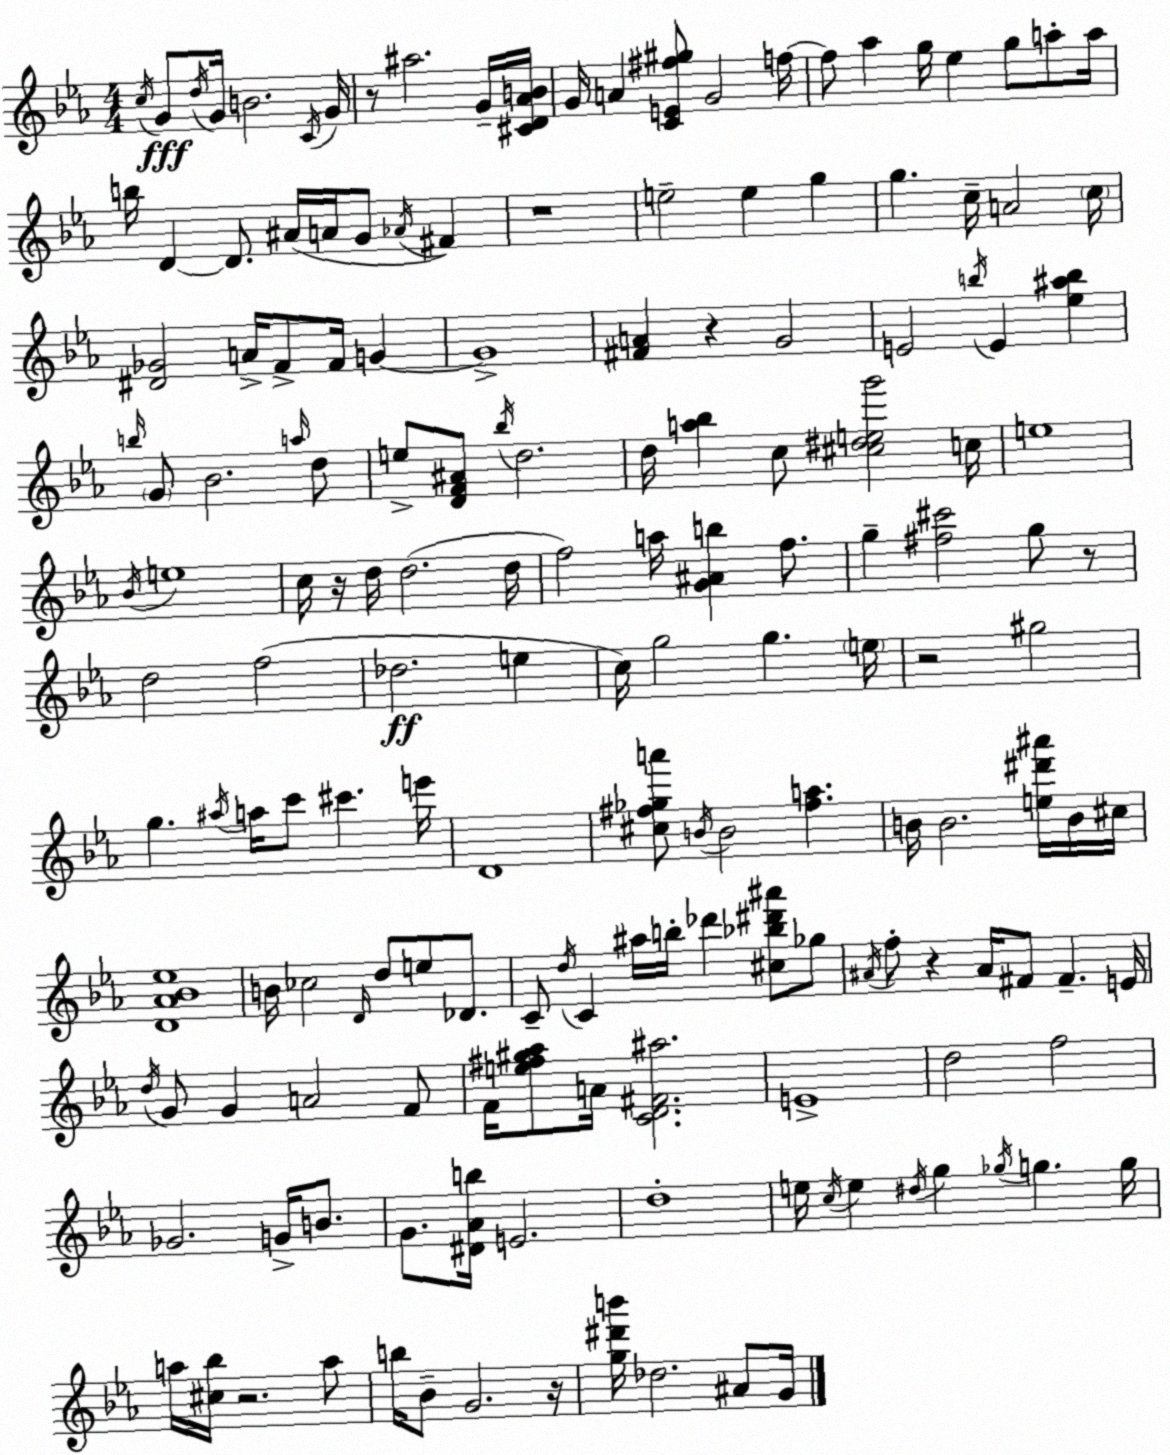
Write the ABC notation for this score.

X:1
T:
M:4/4
L:1/8
K:Cm
{/c/2} !fff!G {/d/2} G/2 =B6 {/C/2} G/2 | z ^a6 !tenuto!G/2 [^CD_A=B]/2 | G/2 =A2 [C=E^f^g] =G4 =f/2- | f a2 g/2 e2 g .=a =a/2 |
=b/2 D2- D3/2 (^A/2 =A/2 G {/_A/2} ^F2) | z8 | !tenuto!=e4 =e2 g2 | g3 !tenuto!c/2 =A4 c/2 |
[^D_G]4 !accent!=A/2 !accent!F F/2 =G2- | !accent!G8 | [^F=A]2 z2 G4 | =E4 {/=b/2} =E2 [_e^a=b]2 |
{=b/2} G _B6 {=a/2} d | !accent!=e [DF^A] {/b/2} d6 | d/2 [=ab]2 c [^c^d=eg']4 =c/2 | =e8 |
{/B/2} =e8 | c/2 z/2 d/2 (d6 d/2 | f4) =a/2 [G^A=b]2 f3/2 | !tenuto!g2 [^f^c']4 g z |
d4 (f4 | !ff!_d6 =e2 | c/2) g4 g3 =e/2 | z4 ^g4 |
g3 {/^a/2} =a/2 c' ^c'3 =e'/2 | D8 | [^c^f_g=a'] {/=B/2} =B4 [^f=a]3 | =B/2 =B6 [=e^d'^a']/2 =B/2 ^c/2 |
[DABe]8 | =B/2 _c4 {D/2} d =e _D3/2 | !tenuto!C {/d/2} C2 ^a/2 .=b/2 _d'2 [^c_b^d'^a'] _g | {/^A/2} .f z2 ^A/2 ^F !tenuto!^F3 =E/2 |
{/d/2} G G2 =A4 F | F/2 [=e^f^ga] =A/2 [CD^F^a]6 | !accent!=E8 | d4 f4 |
_G6 !accent!=G/2 =B3/2 | G3/2 [^DA=b]/2 =E6 | .d8 | =e/2 {/c/2} =e2 {/^d/2} g2 {/_g/2} =g3 =g/2 |
=a/2 [^cb]/2 z6 =a | =b/2 !tenuto!_B G6 z/2 | [g^d'=b']/2 _d6 ^A G/2 |]